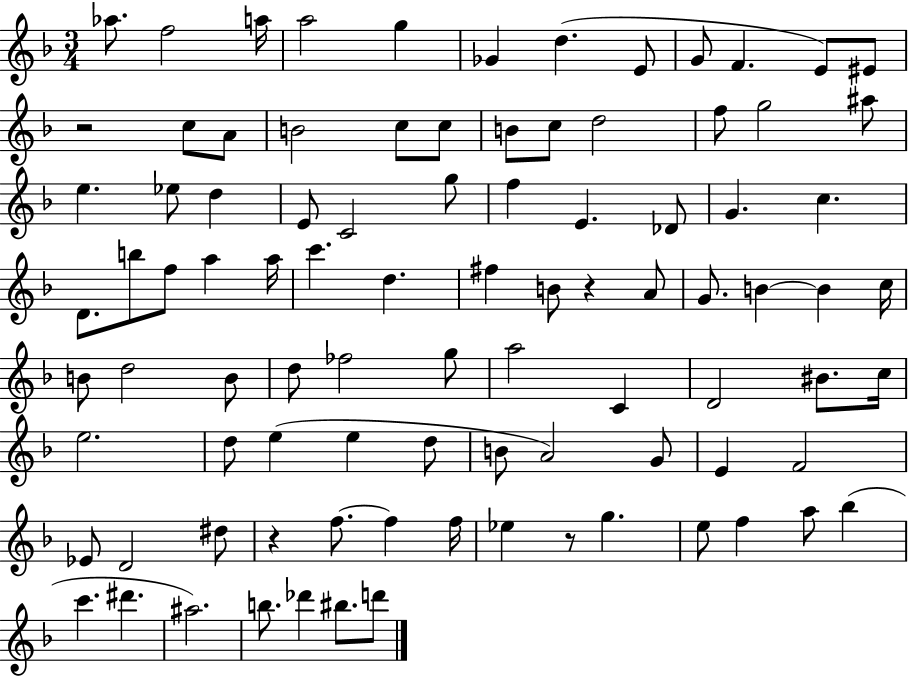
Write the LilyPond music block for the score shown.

{
  \clef treble
  \numericTimeSignature
  \time 3/4
  \key f \major
  aes''8. f''2 a''16 | a''2 g''4 | ges'4 d''4.( e'8 | g'8 f'4. e'8) eis'8 | \break r2 c''8 a'8 | b'2 c''8 c''8 | b'8 c''8 d''2 | f''8 g''2 ais''8 | \break e''4. ees''8 d''4 | e'8 c'2 g''8 | f''4 e'4. des'8 | g'4. c''4. | \break d'8. b''8 f''8 a''4 a''16 | c'''4. d''4. | fis''4 b'8 r4 a'8 | g'8. b'4~ b'4 c''16 | \break b'8 d''2 b'8 | d''8 fes''2 g''8 | a''2 c'4 | d'2 bis'8. c''16 | \break e''2. | d''8 e''4( e''4 d''8 | b'8 a'2) g'8 | e'4 f'2 | \break ees'8 d'2 dis''8 | r4 f''8.~ f''4 f''16 | ees''4 r8 g''4. | e''8 f''4 a''8 bes''4( | \break c'''4. dis'''4. | ais''2.) | b''8. des'''4 bis''8. d'''8 | \bar "|."
}